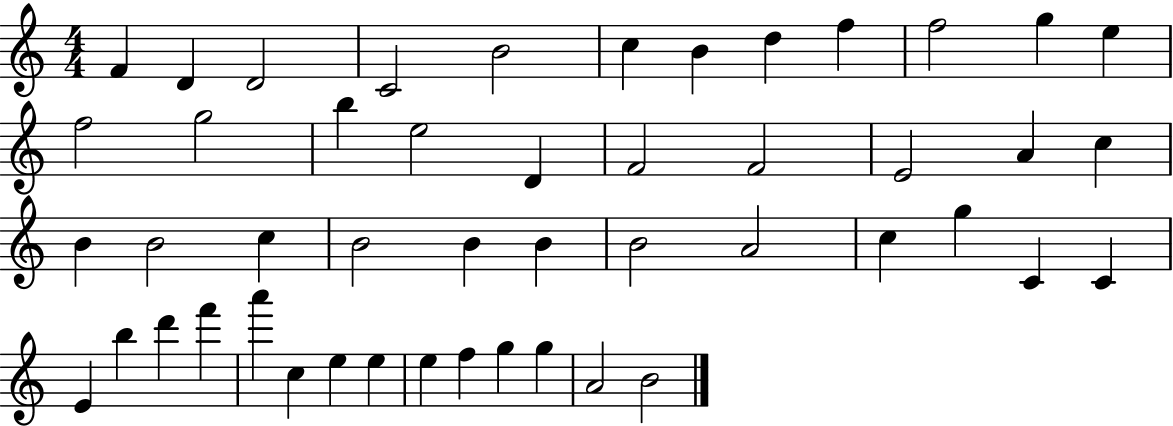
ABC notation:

X:1
T:
M:4/4
L:1/8
K:C
F2 D2 D4 | C4 B4 | c2 B2 d2 f2 | f4 g2 e2 |
f4 g4 | b2 e4 D2 | F4 F4 | E4 A2 c2 |
B2 B4 c2 | B4 B2 B2 | B4 A4 | c2 g2 C2 C2 |
E2 b2 d'2 f'2 | a'2 c2 e2 e2 | e2 f2 g2 g2 | A4 B4 |]